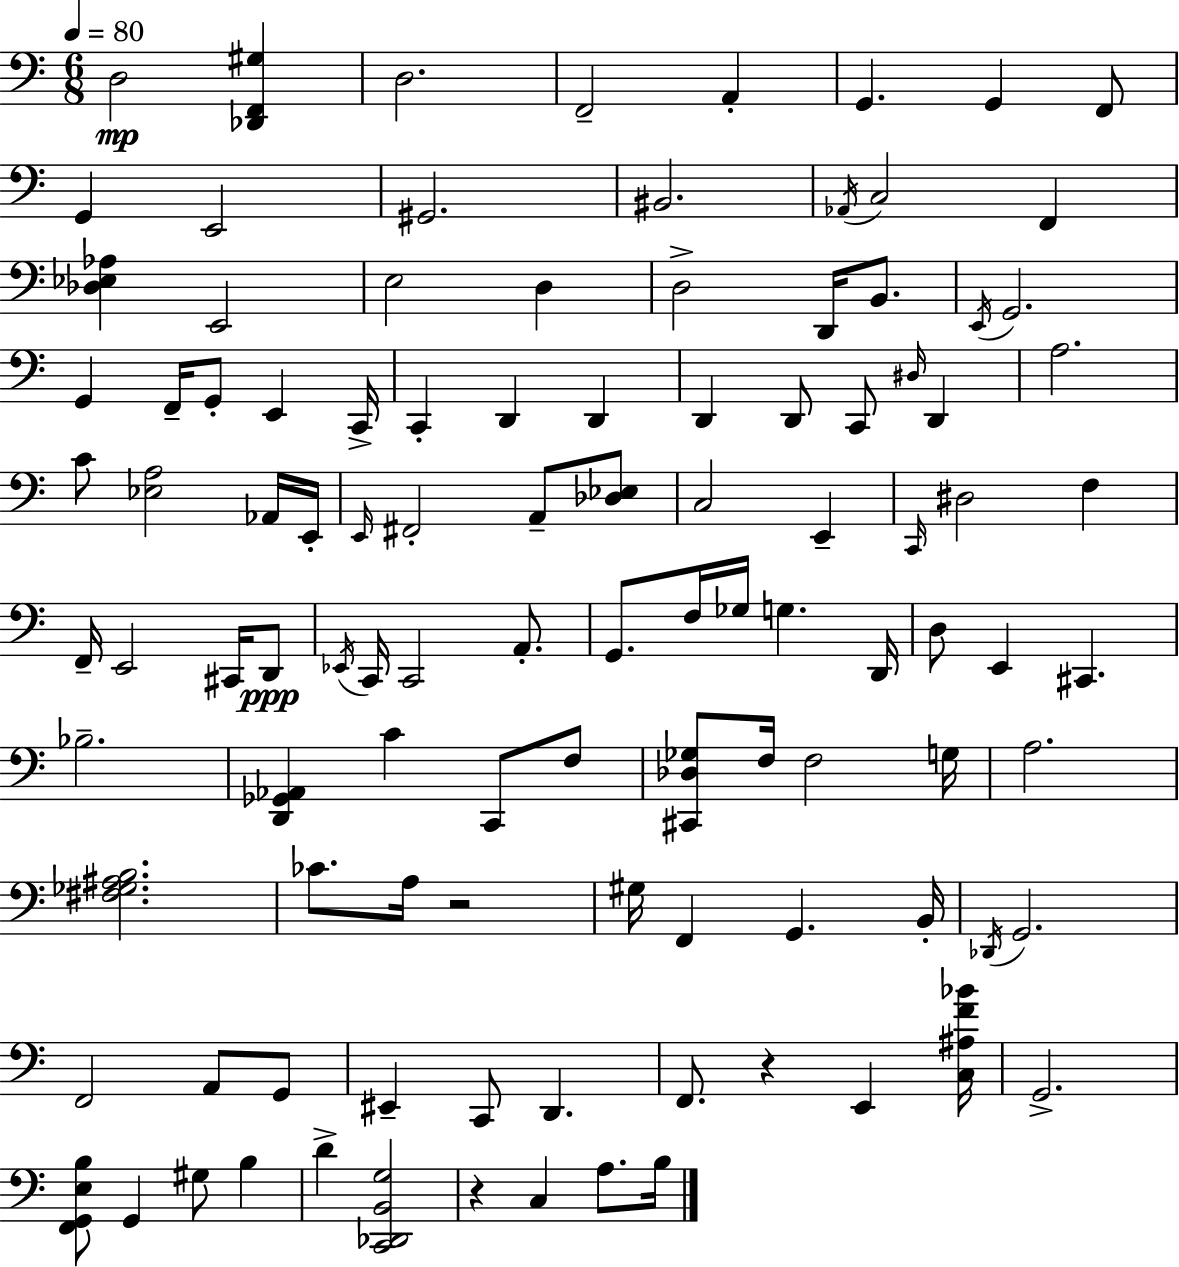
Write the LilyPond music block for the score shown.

{
  \clef bass
  \numericTimeSignature
  \time 6/8
  \key a \minor
  \tempo 4 = 80
  d2\mp <des, f, gis>4 | d2. | f,2-- a,4-. | g,4. g,4 f,8 | \break g,4 e,2 | gis,2. | bis,2. | \acciaccatura { aes,16 } c2 f,4 | \break <des ees aes>4 e,2 | e2 d4 | d2-> d,16 b,8. | \acciaccatura { e,16 } g,2. | \break g,4 f,16-- g,8-. e,4 c,16-> | c,4-. d,4 d,4 | d,4 d,8 c,8 \grace { dis16 } d,4 | a2. | \break c'8 <ees a>2 aes,16 e,16-. | \grace { e,16 } fis,2-. a,8-- <des ees>8 | c2 e,4-- | \grace { c,16 } dis2 f4 | \break f,16-- e,2 cis,16 d,8\ppp | \acciaccatura { ees,16 } c,16 c,2 a,8.-. | g,8. f16 ges16 g4. d,16 | d8 e,4 cis,4. | \break bes2.-- | <d, ges, aes,>4 c'4 c,8 f8 | <cis, des ges>8 f16 f2 g16 | a2. | \break <fis ges ais b>2. | ces'8. a16 r2 | gis16 f,4 g,4. b,16-. | \acciaccatura { des,16 } g,2. | \break f,2 a,8 g,8 | eis,4-- c,8 d,4. | f,8. r4 e,4 <c ais f' bes'>16 | g,2.-> | \break <f, g, e b>8 g,4 gis8 b4 | d'4-> <c, des, b, g>2 | r4 c4 a8. b16 | \bar "|."
}